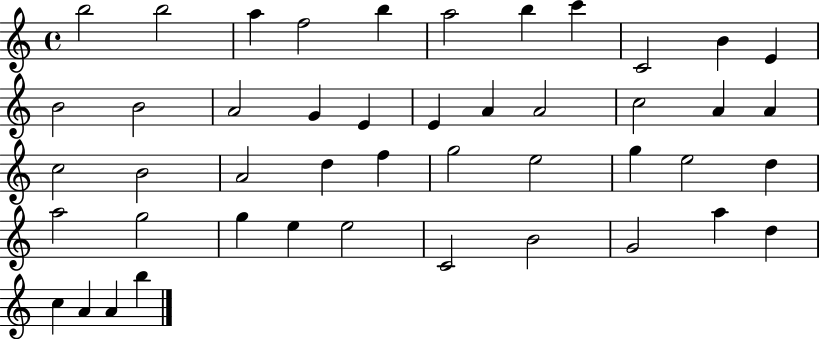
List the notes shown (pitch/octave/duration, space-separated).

B5/h B5/h A5/q F5/h B5/q A5/h B5/q C6/q C4/h B4/q E4/q B4/h B4/h A4/h G4/q E4/q E4/q A4/q A4/h C5/h A4/q A4/q C5/h B4/h A4/h D5/q F5/q G5/h E5/h G5/q E5/h D5/q A5/h G5/h G5/q E5/q E5/h C4/h B4/h G4/h A5/q D5/q C5/q A4/q A4/q B5/q